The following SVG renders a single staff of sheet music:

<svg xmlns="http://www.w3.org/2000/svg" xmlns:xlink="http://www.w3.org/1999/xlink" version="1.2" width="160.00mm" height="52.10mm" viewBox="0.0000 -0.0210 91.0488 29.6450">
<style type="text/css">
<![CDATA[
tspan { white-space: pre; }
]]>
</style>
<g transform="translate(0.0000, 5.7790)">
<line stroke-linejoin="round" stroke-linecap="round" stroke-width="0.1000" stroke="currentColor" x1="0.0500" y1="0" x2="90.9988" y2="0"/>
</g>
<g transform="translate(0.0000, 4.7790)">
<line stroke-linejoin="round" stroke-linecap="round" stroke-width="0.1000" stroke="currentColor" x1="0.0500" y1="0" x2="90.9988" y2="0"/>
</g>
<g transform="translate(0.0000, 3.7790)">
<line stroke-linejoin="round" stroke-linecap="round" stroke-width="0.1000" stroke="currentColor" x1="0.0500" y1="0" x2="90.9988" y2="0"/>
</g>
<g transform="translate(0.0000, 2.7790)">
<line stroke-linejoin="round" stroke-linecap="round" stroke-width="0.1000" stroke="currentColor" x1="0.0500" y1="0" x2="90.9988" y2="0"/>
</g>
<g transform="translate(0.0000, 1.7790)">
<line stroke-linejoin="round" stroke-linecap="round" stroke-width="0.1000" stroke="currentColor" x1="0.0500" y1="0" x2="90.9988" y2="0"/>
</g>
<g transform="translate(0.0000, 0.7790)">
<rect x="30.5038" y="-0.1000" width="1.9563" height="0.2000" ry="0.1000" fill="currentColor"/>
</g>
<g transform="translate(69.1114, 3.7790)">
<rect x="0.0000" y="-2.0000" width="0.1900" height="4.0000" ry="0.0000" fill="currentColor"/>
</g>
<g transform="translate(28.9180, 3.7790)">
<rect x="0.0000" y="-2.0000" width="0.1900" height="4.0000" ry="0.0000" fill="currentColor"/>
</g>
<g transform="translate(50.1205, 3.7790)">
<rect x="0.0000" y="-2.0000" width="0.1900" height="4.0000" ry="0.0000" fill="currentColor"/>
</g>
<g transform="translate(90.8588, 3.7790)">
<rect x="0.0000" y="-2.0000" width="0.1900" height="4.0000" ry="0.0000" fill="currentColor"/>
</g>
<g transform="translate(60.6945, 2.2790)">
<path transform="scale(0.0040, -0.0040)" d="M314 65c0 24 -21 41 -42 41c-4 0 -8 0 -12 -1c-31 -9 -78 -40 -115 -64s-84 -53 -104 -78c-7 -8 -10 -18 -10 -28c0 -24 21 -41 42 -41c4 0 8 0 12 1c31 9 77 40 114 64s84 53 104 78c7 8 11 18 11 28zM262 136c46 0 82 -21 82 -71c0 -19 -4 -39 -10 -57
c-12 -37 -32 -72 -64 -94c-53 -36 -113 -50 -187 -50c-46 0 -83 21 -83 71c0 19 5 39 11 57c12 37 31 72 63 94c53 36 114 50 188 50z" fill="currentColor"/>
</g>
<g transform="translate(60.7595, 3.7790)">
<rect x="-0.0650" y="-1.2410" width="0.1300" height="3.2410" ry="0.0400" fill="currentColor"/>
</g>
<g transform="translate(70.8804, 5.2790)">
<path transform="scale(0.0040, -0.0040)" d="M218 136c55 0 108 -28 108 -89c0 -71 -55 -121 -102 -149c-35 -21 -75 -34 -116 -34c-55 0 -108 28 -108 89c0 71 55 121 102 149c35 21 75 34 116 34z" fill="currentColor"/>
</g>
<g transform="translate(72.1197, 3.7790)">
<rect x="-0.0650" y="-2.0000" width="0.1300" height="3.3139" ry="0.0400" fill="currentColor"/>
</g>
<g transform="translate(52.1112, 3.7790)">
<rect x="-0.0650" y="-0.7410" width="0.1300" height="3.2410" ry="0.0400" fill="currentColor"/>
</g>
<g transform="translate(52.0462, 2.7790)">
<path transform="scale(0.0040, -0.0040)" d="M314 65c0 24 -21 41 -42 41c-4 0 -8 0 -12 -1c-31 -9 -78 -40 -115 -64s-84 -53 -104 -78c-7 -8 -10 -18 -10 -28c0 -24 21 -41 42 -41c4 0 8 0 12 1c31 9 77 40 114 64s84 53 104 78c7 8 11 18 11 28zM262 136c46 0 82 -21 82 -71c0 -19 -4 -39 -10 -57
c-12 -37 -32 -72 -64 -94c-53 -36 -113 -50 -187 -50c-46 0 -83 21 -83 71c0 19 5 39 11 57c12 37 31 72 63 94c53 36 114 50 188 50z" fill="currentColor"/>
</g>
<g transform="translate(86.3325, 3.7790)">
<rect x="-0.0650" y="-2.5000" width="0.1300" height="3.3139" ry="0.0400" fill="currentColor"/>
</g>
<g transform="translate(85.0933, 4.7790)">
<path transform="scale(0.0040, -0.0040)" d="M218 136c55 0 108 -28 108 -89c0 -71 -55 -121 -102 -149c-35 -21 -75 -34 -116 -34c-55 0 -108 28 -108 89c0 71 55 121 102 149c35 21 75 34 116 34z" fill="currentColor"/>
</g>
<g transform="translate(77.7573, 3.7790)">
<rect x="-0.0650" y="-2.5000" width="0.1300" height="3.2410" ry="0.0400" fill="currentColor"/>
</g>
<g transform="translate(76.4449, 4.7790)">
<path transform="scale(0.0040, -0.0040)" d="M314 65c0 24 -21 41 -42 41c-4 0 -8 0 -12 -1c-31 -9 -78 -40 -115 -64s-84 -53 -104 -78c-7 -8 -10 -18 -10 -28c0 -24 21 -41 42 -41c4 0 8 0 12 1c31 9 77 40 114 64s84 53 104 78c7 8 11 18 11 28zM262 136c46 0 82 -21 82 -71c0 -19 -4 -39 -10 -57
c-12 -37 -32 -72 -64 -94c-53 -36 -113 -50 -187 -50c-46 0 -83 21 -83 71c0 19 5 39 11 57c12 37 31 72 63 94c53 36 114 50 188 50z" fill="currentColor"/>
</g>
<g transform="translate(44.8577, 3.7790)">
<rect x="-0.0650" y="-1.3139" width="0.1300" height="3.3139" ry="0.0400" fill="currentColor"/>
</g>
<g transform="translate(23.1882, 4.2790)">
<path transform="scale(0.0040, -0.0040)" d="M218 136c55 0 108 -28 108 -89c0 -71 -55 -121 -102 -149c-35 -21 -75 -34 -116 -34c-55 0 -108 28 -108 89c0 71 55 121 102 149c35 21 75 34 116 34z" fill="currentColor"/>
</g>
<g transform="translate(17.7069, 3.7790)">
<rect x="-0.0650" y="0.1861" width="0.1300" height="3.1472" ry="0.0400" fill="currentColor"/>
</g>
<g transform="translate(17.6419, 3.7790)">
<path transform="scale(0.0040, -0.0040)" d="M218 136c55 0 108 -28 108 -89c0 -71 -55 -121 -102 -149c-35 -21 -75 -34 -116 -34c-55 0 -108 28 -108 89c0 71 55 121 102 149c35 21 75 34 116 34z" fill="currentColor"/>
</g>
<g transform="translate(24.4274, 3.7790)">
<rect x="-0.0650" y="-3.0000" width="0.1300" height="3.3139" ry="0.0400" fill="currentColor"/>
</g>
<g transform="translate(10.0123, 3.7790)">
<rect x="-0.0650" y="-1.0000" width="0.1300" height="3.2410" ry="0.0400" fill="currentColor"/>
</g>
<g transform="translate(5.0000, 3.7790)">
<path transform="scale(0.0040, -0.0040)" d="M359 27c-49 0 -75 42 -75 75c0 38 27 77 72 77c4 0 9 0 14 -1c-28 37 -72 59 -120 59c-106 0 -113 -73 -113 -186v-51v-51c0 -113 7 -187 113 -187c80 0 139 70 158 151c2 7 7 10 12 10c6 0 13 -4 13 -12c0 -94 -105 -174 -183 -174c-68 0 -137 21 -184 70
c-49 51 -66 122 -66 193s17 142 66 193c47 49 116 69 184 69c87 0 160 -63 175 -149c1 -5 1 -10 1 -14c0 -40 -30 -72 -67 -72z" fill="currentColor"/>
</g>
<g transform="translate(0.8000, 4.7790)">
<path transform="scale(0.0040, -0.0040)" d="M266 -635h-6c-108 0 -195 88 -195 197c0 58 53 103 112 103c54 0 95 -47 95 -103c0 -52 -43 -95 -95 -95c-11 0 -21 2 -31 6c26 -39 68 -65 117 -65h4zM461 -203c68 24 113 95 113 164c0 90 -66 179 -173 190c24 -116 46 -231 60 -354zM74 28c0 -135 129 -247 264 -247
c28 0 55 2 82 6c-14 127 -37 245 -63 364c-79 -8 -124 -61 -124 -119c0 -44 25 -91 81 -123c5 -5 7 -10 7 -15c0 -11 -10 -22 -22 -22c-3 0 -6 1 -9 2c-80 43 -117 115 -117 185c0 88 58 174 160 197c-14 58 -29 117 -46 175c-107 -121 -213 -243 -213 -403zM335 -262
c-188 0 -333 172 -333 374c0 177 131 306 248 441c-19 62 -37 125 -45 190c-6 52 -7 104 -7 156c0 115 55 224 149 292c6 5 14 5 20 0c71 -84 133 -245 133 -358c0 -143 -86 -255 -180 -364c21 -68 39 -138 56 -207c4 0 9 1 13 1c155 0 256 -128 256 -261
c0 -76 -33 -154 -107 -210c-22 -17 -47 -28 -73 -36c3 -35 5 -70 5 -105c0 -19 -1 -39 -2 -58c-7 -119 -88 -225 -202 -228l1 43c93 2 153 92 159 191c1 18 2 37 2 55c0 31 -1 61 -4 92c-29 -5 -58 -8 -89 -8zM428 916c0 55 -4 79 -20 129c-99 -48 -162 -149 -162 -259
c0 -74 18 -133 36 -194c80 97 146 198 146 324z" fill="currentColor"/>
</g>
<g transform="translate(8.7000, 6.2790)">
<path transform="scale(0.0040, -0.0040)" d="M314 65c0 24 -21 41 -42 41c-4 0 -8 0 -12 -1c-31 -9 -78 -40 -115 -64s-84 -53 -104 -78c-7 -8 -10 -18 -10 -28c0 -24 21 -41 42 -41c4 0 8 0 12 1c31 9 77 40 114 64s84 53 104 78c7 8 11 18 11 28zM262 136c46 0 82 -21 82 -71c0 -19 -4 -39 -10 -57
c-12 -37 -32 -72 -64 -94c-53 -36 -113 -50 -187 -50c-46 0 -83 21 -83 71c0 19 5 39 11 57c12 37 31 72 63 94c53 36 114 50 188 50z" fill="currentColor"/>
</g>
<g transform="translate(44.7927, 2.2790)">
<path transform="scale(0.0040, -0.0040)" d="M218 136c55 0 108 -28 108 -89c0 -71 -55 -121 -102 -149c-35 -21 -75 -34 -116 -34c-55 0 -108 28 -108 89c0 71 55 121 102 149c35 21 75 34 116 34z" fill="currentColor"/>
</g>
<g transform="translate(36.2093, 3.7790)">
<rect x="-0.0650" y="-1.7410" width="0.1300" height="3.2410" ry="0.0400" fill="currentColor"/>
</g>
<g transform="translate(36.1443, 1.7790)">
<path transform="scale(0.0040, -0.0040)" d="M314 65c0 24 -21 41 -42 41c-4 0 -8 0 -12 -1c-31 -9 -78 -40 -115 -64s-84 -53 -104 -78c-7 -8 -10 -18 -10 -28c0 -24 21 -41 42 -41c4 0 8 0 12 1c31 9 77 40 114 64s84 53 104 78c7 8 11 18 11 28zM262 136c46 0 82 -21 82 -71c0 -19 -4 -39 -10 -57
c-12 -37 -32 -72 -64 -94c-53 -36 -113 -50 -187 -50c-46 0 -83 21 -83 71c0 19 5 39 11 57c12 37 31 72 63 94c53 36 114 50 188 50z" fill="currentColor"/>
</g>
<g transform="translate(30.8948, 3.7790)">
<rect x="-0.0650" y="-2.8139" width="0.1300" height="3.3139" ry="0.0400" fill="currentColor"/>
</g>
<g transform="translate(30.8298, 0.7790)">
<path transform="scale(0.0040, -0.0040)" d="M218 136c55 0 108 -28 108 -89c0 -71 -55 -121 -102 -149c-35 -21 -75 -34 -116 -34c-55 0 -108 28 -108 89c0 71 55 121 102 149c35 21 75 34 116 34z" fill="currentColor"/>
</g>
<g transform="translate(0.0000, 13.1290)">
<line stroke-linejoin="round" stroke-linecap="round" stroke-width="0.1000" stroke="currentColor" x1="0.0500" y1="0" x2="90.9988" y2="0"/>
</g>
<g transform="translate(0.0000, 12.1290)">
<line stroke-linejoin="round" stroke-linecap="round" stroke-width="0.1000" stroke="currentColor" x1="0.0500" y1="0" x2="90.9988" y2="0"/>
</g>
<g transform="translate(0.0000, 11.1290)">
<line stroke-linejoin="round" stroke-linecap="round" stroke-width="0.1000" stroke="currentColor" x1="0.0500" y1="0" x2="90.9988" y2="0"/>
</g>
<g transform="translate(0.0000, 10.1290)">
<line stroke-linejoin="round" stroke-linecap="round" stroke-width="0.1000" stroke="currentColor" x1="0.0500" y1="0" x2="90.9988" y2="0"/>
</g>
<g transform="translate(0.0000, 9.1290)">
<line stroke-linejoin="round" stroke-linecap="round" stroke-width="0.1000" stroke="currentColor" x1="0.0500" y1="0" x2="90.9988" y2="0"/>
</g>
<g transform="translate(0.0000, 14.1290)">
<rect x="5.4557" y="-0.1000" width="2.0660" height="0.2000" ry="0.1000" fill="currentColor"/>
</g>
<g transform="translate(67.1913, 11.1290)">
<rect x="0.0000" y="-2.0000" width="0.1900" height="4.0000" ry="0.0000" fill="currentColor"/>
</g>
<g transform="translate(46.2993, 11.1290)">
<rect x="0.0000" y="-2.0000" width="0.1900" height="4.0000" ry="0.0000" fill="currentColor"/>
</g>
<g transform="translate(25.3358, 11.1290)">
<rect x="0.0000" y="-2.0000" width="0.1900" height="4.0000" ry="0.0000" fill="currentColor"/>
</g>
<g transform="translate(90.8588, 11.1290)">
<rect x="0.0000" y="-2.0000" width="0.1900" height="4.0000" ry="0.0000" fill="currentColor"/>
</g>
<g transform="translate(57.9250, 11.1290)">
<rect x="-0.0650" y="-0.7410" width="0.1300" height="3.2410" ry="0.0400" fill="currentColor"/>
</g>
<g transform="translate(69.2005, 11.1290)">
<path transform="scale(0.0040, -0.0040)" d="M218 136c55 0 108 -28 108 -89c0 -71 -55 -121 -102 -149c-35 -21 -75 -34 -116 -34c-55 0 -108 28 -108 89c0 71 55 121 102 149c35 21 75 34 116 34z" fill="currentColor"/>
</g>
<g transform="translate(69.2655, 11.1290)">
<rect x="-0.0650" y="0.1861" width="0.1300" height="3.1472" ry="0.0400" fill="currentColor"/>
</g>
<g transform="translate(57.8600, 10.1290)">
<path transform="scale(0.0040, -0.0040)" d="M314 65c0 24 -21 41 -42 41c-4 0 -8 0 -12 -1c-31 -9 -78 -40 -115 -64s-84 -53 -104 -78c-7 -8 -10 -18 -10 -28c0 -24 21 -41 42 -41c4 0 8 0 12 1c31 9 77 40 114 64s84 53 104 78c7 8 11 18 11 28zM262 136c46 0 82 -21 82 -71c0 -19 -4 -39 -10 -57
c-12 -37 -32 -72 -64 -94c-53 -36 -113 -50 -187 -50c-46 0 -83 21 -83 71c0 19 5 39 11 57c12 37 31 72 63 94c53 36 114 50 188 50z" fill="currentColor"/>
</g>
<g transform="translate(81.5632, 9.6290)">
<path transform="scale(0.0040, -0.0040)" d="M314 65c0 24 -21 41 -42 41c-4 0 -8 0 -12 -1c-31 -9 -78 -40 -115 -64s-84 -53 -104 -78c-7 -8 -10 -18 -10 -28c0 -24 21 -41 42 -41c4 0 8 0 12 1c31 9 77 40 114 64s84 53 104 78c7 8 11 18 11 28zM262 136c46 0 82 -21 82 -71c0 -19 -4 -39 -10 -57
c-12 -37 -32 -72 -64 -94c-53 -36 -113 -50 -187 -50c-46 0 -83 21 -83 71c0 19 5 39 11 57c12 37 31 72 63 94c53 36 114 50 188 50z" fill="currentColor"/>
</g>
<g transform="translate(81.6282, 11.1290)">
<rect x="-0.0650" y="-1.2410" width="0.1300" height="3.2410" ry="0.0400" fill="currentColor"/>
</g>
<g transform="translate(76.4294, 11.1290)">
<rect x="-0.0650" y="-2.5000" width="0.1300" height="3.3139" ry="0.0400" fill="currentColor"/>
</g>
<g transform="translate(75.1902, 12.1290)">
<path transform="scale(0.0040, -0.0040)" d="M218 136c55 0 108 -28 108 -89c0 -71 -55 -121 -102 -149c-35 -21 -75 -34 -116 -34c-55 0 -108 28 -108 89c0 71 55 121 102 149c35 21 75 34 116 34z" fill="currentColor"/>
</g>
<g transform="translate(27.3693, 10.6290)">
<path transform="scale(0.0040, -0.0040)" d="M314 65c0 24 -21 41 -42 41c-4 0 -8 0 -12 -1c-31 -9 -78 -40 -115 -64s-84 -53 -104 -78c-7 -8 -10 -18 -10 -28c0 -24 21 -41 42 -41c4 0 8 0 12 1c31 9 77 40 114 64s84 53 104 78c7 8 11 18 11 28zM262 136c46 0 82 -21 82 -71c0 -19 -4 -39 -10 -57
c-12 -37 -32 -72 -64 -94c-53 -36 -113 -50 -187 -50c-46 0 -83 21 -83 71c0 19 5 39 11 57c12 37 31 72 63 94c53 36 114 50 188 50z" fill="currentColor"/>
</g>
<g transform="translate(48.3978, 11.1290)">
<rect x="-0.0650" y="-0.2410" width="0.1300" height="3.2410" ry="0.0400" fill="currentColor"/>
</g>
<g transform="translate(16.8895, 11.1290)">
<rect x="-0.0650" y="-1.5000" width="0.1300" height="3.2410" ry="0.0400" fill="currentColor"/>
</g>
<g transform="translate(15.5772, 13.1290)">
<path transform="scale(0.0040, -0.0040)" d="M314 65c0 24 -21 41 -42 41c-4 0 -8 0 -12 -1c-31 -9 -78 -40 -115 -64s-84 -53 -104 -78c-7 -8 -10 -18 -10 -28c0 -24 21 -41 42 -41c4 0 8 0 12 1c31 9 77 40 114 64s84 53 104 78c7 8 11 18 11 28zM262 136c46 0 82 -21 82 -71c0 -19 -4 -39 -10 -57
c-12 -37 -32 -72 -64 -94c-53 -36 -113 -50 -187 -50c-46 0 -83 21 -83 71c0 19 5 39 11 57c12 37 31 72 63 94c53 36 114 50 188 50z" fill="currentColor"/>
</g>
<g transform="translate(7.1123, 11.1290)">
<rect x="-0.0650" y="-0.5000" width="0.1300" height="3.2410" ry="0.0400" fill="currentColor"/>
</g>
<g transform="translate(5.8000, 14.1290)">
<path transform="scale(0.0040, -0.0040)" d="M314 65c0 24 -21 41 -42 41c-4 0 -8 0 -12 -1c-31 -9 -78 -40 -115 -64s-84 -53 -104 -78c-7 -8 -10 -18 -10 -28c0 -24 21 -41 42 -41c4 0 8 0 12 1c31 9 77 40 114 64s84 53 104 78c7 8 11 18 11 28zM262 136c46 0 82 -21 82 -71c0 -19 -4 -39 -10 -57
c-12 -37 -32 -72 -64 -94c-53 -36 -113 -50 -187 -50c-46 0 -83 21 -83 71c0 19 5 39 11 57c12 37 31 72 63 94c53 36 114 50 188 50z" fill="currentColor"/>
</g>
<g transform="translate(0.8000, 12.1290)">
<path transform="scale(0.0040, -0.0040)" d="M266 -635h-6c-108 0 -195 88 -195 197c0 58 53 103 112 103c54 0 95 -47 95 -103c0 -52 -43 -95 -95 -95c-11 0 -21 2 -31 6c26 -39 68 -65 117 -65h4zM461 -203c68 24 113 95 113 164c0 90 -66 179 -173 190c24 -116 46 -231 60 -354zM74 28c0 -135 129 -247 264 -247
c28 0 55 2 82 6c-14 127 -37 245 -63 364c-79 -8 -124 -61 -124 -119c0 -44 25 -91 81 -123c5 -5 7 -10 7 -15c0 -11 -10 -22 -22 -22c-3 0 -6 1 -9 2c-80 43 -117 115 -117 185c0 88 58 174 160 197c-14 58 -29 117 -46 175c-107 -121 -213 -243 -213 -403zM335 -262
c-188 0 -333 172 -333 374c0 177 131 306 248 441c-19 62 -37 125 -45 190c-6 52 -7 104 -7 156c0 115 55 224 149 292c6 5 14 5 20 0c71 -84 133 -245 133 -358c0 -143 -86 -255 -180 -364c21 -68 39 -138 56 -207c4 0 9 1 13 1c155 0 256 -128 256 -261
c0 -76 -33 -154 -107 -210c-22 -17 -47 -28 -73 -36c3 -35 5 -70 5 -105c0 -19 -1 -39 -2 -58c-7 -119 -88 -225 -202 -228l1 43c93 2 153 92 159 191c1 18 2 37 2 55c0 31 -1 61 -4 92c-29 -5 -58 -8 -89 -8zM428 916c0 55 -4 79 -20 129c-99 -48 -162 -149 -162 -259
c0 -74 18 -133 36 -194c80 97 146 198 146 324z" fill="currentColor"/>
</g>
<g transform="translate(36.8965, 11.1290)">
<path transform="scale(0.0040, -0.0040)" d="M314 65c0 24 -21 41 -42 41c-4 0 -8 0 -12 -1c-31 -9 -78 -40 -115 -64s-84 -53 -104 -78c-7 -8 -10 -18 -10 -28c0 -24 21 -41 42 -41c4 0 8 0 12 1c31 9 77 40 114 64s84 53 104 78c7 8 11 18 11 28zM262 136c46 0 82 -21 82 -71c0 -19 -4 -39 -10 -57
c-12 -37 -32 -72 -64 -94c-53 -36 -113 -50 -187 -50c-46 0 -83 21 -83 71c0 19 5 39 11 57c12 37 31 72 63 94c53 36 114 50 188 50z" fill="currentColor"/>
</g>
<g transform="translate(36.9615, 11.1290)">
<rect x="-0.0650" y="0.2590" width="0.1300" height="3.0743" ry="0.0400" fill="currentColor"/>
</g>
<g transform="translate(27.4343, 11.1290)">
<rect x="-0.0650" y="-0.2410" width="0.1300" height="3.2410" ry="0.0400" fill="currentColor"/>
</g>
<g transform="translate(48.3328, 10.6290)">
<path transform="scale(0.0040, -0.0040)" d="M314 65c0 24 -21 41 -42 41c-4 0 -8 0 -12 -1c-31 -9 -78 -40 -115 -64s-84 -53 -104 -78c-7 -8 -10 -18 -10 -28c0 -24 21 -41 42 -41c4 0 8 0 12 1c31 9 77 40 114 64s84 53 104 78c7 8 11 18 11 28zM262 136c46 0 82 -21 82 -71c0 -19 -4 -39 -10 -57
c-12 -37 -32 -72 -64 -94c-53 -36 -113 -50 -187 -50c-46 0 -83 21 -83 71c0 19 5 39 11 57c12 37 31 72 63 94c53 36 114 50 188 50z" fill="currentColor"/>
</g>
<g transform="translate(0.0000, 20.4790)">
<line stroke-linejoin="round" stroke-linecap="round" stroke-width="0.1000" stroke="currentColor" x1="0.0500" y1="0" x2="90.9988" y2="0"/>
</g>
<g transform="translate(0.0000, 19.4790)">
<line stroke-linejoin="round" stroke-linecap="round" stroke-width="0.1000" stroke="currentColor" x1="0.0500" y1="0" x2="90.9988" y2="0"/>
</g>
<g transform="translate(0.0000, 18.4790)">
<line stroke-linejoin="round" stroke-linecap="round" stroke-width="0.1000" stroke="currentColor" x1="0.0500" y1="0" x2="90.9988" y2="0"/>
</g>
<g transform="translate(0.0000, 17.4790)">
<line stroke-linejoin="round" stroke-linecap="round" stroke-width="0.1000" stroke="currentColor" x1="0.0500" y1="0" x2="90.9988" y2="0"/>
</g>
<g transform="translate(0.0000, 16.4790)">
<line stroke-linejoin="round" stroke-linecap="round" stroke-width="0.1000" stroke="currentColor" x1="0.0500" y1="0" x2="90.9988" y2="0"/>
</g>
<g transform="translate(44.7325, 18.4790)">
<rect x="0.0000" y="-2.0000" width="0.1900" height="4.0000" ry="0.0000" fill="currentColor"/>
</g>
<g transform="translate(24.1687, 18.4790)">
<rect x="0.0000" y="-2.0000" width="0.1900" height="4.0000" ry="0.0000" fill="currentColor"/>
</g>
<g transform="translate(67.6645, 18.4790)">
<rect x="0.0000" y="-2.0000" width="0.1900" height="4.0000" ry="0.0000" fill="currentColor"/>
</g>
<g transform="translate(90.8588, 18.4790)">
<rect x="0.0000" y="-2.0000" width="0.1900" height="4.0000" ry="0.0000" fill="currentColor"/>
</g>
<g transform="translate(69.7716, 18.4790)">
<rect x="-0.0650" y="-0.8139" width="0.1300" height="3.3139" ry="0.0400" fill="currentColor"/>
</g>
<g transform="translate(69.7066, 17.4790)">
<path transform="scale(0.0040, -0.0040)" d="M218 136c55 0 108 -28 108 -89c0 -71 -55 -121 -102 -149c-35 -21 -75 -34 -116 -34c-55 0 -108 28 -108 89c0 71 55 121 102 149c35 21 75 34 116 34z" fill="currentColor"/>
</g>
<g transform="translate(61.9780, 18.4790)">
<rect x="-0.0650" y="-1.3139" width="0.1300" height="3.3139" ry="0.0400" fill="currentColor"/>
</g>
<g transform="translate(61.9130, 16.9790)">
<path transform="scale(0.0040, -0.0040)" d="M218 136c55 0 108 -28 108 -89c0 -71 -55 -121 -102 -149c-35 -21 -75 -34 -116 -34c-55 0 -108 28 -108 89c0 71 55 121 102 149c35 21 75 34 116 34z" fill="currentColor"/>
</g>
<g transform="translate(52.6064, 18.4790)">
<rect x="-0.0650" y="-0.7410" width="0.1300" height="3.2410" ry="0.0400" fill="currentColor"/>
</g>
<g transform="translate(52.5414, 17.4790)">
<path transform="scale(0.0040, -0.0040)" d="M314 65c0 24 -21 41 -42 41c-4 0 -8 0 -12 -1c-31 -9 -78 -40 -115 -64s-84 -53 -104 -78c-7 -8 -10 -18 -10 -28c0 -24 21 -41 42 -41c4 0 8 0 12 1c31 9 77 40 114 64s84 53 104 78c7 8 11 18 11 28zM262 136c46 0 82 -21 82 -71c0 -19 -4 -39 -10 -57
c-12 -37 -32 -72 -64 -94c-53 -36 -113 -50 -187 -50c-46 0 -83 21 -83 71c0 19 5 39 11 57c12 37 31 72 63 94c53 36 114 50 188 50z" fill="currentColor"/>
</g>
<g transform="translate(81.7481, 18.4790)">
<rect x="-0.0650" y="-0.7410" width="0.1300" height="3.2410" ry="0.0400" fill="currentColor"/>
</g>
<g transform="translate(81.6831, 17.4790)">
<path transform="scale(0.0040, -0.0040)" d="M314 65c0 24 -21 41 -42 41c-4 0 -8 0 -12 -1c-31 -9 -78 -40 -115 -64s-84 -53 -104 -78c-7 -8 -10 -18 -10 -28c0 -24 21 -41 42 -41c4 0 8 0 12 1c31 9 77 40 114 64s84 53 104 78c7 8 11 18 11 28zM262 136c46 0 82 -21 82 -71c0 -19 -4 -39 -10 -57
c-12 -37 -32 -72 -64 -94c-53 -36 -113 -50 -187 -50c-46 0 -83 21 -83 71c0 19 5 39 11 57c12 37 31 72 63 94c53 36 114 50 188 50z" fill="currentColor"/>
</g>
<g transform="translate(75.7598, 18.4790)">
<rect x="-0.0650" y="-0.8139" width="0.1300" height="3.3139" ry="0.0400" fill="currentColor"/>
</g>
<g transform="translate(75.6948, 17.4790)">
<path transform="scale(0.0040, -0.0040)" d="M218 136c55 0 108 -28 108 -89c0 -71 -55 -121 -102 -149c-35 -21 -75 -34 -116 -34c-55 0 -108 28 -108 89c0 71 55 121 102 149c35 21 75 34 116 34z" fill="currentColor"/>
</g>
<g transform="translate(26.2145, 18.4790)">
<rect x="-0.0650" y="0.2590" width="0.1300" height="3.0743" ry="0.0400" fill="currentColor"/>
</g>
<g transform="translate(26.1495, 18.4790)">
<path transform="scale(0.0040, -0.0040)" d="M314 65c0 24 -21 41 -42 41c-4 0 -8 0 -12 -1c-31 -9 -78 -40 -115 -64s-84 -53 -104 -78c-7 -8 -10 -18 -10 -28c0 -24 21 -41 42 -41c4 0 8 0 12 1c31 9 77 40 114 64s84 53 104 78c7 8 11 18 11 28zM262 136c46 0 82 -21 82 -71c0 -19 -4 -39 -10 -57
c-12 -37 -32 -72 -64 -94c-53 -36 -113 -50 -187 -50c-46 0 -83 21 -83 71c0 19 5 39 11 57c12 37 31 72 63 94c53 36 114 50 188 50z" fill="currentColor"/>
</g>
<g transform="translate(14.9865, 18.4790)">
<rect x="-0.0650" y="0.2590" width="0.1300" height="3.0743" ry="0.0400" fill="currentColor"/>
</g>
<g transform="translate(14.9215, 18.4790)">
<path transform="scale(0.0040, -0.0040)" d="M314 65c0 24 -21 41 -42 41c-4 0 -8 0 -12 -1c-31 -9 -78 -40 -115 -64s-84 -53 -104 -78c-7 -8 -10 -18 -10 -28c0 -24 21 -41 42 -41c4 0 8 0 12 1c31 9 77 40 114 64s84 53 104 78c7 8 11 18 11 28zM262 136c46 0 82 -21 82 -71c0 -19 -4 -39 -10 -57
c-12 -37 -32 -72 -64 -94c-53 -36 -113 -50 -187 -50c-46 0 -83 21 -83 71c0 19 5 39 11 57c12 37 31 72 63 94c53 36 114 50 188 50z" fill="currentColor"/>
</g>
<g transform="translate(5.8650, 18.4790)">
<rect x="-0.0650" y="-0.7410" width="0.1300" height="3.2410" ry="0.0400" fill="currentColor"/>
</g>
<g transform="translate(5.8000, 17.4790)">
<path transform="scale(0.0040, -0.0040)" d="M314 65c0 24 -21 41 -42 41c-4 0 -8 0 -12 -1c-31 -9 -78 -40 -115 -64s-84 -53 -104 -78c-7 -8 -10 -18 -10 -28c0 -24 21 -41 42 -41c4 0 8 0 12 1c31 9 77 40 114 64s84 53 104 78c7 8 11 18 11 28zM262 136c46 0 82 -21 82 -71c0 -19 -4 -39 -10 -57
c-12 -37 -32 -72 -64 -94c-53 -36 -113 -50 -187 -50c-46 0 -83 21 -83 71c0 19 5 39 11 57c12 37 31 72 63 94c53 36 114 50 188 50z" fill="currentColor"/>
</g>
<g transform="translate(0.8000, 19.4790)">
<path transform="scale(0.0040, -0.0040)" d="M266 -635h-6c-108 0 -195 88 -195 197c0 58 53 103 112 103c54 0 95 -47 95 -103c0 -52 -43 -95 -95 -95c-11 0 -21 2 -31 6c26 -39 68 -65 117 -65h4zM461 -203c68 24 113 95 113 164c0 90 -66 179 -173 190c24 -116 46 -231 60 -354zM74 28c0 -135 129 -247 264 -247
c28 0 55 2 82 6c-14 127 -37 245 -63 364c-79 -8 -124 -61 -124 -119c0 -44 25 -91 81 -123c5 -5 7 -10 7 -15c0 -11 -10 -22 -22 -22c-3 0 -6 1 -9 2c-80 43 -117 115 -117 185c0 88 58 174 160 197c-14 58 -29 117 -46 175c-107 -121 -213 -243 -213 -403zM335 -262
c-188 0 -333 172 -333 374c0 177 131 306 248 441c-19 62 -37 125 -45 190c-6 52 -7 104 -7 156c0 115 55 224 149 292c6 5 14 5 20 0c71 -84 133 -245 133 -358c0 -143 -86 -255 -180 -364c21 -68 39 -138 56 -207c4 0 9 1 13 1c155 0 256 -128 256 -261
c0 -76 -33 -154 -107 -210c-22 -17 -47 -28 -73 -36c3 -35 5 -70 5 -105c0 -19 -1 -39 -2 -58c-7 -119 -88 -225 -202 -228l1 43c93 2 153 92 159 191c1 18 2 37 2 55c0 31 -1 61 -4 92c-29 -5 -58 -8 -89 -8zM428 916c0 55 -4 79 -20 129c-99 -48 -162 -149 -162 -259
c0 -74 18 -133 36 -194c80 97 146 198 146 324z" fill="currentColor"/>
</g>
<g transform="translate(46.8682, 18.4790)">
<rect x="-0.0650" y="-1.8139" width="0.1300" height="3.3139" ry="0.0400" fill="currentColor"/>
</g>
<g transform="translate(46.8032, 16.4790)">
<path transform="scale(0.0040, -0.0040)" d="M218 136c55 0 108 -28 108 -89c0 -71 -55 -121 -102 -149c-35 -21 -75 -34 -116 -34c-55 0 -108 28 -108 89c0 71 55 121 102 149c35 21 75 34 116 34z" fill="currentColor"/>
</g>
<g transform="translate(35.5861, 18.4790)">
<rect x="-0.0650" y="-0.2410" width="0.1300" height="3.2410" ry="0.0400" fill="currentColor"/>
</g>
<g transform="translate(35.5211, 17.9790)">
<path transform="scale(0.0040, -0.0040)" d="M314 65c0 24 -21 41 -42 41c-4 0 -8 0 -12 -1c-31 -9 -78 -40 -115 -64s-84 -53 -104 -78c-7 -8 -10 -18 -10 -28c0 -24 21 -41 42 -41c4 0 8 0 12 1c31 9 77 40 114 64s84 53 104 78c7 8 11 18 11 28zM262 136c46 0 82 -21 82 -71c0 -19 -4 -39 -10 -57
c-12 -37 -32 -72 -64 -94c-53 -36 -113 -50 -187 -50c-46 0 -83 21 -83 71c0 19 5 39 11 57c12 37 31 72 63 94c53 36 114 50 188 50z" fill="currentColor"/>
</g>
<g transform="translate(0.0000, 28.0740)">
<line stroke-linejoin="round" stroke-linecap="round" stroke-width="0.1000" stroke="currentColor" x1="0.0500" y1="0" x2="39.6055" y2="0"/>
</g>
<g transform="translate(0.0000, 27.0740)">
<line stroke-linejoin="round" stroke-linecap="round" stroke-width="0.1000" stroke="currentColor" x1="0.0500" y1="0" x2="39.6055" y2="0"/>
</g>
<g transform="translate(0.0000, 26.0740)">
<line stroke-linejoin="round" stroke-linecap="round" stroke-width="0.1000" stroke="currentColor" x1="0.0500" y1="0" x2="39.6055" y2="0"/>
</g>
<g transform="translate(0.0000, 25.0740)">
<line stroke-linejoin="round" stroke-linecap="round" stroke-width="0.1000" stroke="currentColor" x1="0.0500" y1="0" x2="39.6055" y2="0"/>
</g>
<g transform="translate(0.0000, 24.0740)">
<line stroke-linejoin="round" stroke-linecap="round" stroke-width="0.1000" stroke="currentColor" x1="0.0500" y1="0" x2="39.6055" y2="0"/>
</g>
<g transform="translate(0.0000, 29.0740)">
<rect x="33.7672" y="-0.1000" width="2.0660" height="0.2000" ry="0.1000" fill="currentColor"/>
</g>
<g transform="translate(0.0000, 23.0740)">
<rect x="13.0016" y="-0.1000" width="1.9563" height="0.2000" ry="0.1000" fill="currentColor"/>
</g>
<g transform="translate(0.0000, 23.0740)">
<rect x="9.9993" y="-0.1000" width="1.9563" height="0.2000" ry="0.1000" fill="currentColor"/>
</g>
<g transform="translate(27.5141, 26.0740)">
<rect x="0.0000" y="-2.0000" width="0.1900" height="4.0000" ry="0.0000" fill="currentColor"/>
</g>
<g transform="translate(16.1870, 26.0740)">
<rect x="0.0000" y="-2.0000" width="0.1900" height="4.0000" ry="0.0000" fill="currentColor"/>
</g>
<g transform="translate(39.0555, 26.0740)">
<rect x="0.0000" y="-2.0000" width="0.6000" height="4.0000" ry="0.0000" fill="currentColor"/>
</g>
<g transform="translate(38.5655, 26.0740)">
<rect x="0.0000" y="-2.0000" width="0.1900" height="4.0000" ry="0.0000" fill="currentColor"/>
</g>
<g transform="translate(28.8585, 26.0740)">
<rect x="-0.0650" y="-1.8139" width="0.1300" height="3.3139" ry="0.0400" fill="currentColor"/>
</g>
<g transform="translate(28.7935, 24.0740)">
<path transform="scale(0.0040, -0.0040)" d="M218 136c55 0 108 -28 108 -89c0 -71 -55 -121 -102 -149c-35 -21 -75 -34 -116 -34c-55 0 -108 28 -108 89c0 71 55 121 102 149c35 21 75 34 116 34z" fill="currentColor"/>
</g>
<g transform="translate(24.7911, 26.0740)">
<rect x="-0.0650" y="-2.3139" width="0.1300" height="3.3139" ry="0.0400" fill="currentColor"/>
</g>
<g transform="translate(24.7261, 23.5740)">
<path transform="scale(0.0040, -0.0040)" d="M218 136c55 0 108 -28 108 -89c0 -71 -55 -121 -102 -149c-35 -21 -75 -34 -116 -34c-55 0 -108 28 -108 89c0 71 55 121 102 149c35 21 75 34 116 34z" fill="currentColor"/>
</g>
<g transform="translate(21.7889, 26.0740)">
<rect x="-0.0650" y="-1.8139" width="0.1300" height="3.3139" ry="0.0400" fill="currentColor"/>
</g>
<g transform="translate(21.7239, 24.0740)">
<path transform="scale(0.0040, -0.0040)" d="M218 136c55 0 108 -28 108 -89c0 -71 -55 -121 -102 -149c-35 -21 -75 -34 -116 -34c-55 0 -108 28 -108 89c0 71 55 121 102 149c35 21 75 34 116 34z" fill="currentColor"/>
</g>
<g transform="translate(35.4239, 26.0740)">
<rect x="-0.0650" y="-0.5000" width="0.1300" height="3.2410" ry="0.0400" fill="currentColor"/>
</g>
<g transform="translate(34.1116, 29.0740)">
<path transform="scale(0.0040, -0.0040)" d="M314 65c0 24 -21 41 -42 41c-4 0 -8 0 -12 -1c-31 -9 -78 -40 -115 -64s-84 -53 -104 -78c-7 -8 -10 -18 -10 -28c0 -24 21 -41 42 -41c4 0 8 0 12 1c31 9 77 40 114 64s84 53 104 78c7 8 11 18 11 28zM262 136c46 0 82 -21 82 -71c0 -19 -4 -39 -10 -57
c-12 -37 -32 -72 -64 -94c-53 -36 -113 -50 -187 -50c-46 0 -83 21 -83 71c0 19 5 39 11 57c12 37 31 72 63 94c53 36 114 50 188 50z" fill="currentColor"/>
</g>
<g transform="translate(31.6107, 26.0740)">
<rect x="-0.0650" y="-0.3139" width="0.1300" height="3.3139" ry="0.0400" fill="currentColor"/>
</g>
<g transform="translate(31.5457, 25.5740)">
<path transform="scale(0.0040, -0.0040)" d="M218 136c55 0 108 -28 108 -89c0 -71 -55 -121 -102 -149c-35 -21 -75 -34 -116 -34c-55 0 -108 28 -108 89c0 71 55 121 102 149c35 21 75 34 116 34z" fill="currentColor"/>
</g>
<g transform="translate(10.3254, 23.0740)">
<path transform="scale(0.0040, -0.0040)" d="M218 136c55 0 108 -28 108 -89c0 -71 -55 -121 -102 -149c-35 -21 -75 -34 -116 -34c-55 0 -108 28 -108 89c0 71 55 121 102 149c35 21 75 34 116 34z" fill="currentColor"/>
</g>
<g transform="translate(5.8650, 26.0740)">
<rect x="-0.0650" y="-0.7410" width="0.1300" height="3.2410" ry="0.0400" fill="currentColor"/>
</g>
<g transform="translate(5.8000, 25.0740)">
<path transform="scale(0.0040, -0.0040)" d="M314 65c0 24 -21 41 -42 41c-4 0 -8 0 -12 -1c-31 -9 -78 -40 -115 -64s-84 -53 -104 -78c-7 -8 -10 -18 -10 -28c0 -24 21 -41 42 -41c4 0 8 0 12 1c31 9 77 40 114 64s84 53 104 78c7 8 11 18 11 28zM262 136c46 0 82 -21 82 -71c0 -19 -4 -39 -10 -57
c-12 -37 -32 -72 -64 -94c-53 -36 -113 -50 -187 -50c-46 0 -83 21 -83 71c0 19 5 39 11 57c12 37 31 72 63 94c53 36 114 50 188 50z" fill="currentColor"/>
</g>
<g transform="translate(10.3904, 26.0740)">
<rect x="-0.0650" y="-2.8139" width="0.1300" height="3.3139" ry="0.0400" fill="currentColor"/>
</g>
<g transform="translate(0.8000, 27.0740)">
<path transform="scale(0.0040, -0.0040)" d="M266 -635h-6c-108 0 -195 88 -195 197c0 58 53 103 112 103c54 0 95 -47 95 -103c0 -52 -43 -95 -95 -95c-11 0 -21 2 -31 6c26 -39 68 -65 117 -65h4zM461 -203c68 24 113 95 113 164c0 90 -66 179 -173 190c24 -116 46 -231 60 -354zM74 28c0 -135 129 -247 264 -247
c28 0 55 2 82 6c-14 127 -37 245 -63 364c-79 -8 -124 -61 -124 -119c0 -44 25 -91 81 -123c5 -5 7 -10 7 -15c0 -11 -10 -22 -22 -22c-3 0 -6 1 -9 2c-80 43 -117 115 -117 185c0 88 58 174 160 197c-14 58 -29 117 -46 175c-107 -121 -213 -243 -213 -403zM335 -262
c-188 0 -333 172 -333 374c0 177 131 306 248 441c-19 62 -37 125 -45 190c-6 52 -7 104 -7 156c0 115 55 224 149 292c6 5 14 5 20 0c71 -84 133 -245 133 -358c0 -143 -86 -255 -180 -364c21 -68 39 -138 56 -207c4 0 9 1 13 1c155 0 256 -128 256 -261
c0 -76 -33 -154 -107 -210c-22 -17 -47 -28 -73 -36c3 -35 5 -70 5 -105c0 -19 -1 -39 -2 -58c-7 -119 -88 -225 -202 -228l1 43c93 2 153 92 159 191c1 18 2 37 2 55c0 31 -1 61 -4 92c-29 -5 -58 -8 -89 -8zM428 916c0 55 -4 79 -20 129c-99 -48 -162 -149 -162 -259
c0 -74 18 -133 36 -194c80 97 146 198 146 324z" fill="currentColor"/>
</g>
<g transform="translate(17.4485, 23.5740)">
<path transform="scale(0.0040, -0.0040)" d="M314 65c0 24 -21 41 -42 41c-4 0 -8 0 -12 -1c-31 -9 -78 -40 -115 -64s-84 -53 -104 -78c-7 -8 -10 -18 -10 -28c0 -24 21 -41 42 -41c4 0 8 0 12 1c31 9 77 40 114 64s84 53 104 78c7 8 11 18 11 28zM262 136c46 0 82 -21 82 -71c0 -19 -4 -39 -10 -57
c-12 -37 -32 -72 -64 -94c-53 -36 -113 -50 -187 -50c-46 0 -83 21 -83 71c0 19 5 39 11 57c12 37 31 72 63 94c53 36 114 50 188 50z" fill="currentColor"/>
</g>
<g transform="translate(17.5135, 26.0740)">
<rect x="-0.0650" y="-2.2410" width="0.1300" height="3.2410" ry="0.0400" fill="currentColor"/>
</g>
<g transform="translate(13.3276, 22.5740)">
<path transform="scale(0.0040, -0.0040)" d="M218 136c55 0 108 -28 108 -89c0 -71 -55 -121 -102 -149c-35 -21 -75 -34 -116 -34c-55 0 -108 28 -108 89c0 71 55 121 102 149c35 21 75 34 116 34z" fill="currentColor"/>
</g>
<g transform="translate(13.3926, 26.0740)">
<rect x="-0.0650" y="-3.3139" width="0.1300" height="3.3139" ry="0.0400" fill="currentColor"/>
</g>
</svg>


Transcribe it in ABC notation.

X:1
T:
M:C
L:1/8
K:C
D4 B2 A2 | a2 f4 e2 | d4 e4 | F2 G4 G2 |
C4 E4 | c4 B4 | c4 d4 | B2 G2 e4 |
d4 B4 | B4 c4 | f2 d4 e2 | d2 d2 d4 |
d4 a2 b2 | g4 f2 g2 | f2 c2 C4 |]